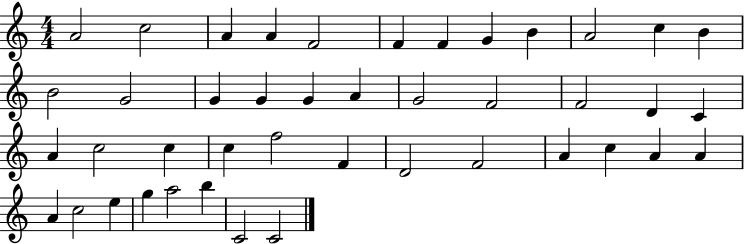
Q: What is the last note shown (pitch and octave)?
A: C4